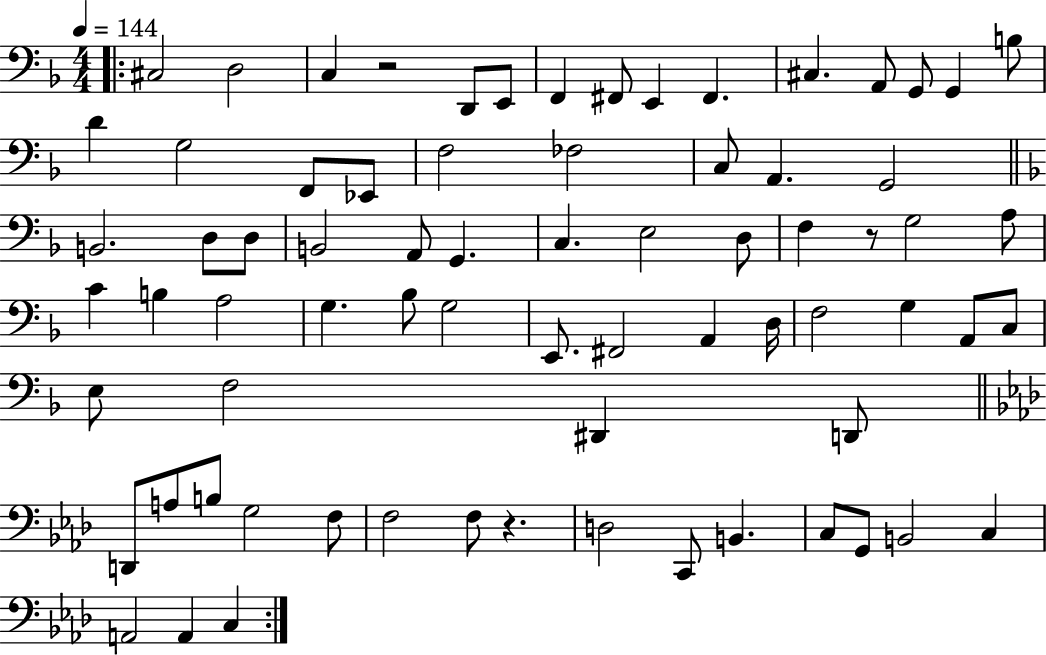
C#3/h D3/h C3/q R/h D2/e E2/e F2/q F#2/e E2/q F#2/q. C#3/q. A2/e G2/e G2/q B3/e D4/q G3/h F2/e Eb2/e F3/h Fb3/h C3/e A2/q. G2/h B2/h. D3/e D3/e B2/h A2/e G2/q. C3/q. E3/h D3/e F3/q R/e G3/h A3/e C4/q B3/q A3/h G3/q. Bb3/e G3/h E2/e. F#2/h A2/q D3/s F3/h G3/q A2/e C3/e E3/e F3/h D#2/q D2/e D2/e A3/e B3/e G3/h F3/e F3/h F3/e R/q. D3/h C2/e B2/q. C3/e G2/e B2/h C3/q A2/h A2/q C3/q